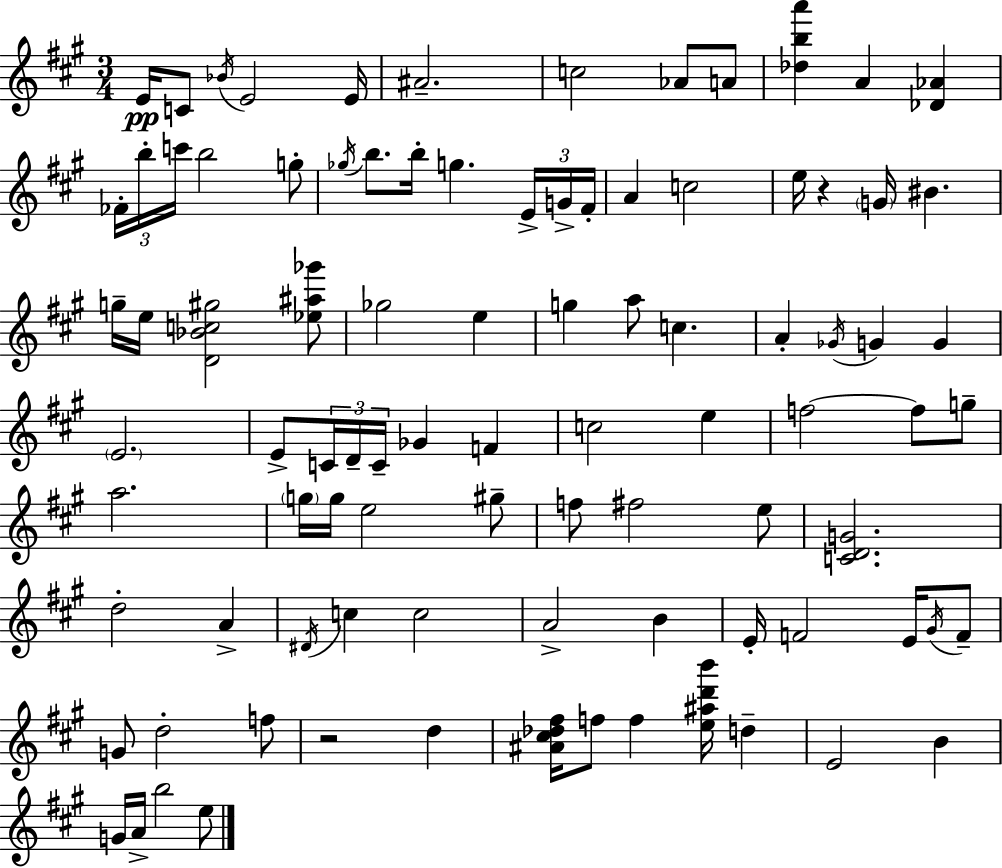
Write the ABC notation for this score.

X:1
T:
M:3/4
L:1/8
K:A
!pp!E/2 =C {/_B/2} E4 E/2 | !tenuto!^A6 | =c4 _A =A | [_dba']2 A2 [_D_A]2 |
(3._F/2 .b/2 =c'/2 b4 .=g | {/_g/2} b3/2 .b/2 =g3 (3!accent!E/2 !accent!=G/2 .F/2 | A2 =c4 | e/2 z2 =G/2 ^B3 |
!tenuto!=g/2 e/2 [D_B=c^g]4 [_e^a_g'] | _g4 e2 | =g2 a =c3 | .A2 {/_G/2} =G2 =G2 |
E6 | !accent!E (3=C/2 !tenuto!D/2 !tenuto!=C/2 _G2 =F2 | =c4 e2 | =f4- =f !tenuto!=g |
a6 | =g/2 =g/2 e4 !tenuto!^g | =f ^f4 e | [=CD=G]6 |
.d4 !accent!A2 | {/^D/2} =c2 =c4 | !accent!A4 B2 | .E/2 =F4 E/2 {/G/2} !tenuto!=F |
=G .d4 =f | z4 d2 | [^Ac_df]/2 =f =f2 [e^a=d'b']/2 !tenuto!=d2 | E4 B2 |
=G/2 !accent!A/2 b4 e |]